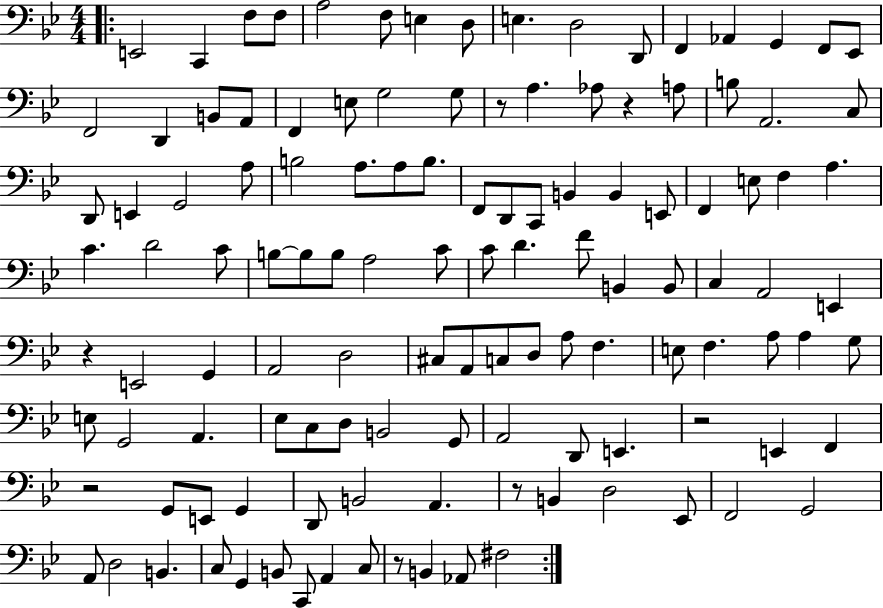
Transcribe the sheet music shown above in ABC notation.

X:1
T:
M:4/4
L:1/8
K:Bb clef=bass
|: =E,,4 C,,2 F, F, | A,4 F, =E,2 D, | =E,3 D,4 D,, | F,,2 _A,,2 G,,2 F,, E,, |
F,,4 D,,2 =B,, A,, | F,,2 =E, G,4 G, | z A,3 _A, z2 =A, | =B, A,,6 C, |
D,, =E,,2 G,,4 A, | =B,4 A,3/2 A, =B,3/2 | F,, D,, C,, =B,,2 =B,,2 =E,, | F,,2 =E, F,2 A,3 |
C3 D4 C | =B,- =B, =B, A,4 C | C D3 F =B,,2 =B,, | C,2 A,,4 =E,,2 |
z2 =E,,4 G,,2 | A,,4 D,4 | ^C, A,, =C, D, A, F,3 | =E, F,3 A, A,2 G, |
=E, G,,4 A,,3 | E, C, D, =B,,4 G,, | A,,4 D,, =E,,3 | z4 =E,,2 F,,2 |
z4 G,, =E,, G,,2 | D,, =B,,4 A,,3 | z =B,,2 D,4 E,, | F,,4 G,,4 |
A,, D,4 =B,,3 | C, G,,2 =B,, C,, A,,2 C, | z =B,,2 _A,, ^F,4 :|